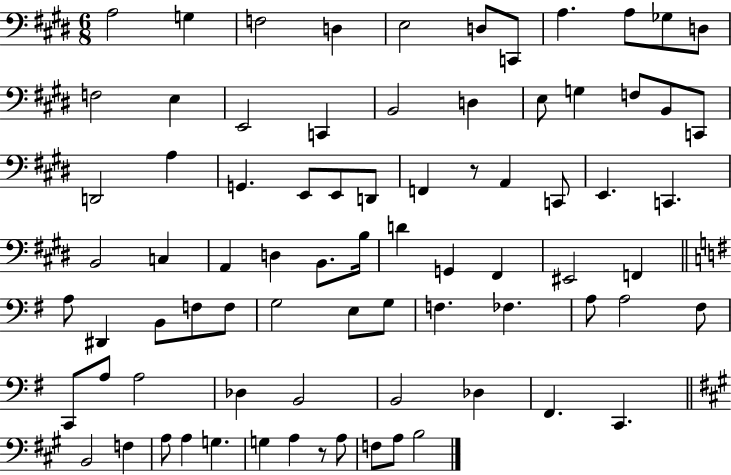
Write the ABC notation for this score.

X:1
T:
M:6/8
L:1/8
K:E clef=bass
A,4 =G,2 | =F,4 =D,2 | E,4 =D, =C,, | A,3 A, _G, =D, |
=F,4 E,2 | E,,4 =C,,2 | B,,4 =D,2 | E, =G,2 =F, B,, =C,, |
=D,,4 A,2 | =G,,3 E,, E,, =D,, | =F,,2 z A,,2 =C,, | E,,3 =C,,3 |
B,,4 =C,2 | A,,2 =D,2 B,,3/2 B,/2 | =D2 =G,,2 F,,2 | ^E,,4 =F,,2 ||
K:G clef=bass
A, ^D,,2 B,, =F, =F, | G,4 E, G, | =F,3 _F,3 | A, A,4 F, |
C,, A, A,4 | _D,2 B,,4 | B,,4 _D,2 | F,,3 C,,3 ||
K:A clef=bass
B,,4 =F,2 | A, A,2 =G,3 | =G,2 A,2 z A, | =F, A, B,4 |]